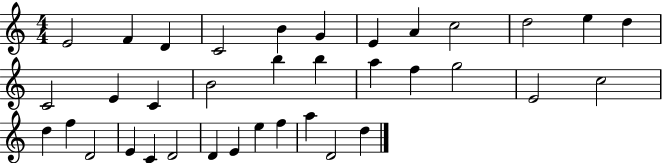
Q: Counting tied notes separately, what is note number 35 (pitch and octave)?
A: D4